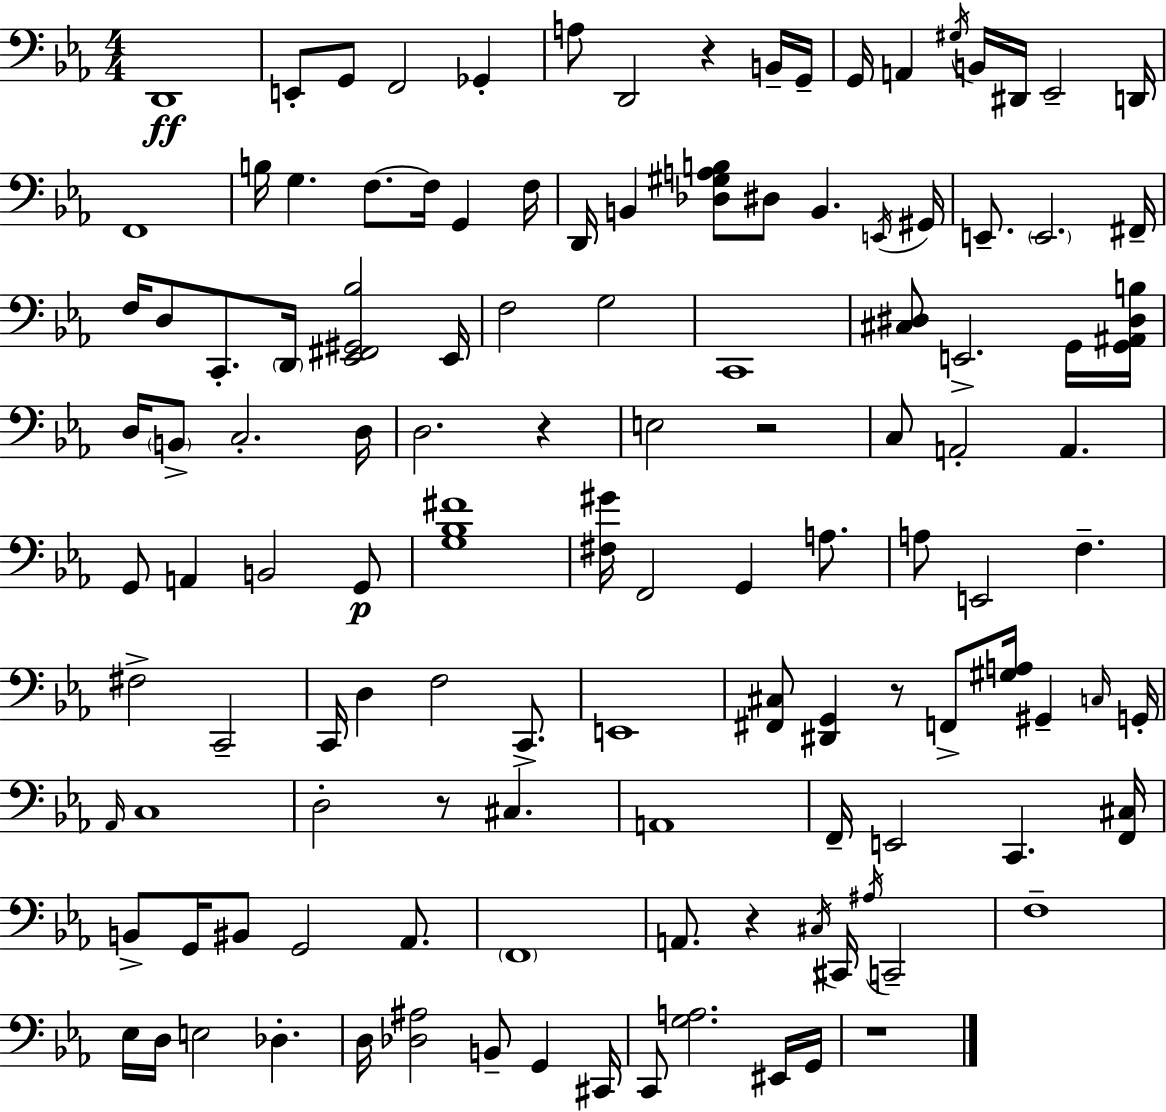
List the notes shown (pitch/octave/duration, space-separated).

D2/w E2/e G2/e F2/h Gb2/q A3/e D2/h R/q B2/s G2/s G2/s A2/q {G#3/s} B2/s D#2/s Eb2/h D2/s F2/w B3/s G3/q. F3/e. F3/s G2/q F3/s D2/s B2/q [Db3,G#3,A3,B3]/e D#3/e B2/q. {E2/s} G#2/s E2/e. E2/h. F#2/s F3/s D3/e C2/e. D2/s [Eb2,F#2,G#2,Bb3]/h Eb2/s F3/h G3/h C2/w [C#3,D#3]/e E2/h. G2/s [G2,A#2,D#3,B3]/s D3/s B2/e C3/h. D3/s D3/h. R/q E3/h R/h C3/e A2/h A2/q. G2/e A2/q B2/h G2/e [G3,Bb3,F#4]/w [F#3,G#4]/s F2/h G2/q A3/e. A3/e E2/h F3/q. F#3/h C2/h C2/s D3/q F3/h C2/e. E2/w [F#2,C#3]/e [D#2,G2]/q R/e F2/e [G#3,A3]/s G#2/q {C3/s} G2/s {Ab2/s} C3/w D3/h R/e C#3/q. A2/w F2/s E2/h C2/q. [F2,C#3]/s B2/e G2/s B#2/e G2/h Ab2/e. F2/w A2/e. R/q {C#3/s} C#2/s {A#3/s} C2/h F3/w Eb3/s D3/s E3/h Db3/q. D3/s [Db3,A#3]/h B2/e G2/q C#2/s C2/e [G3,A3]/h. E#2/s G2/s R/w